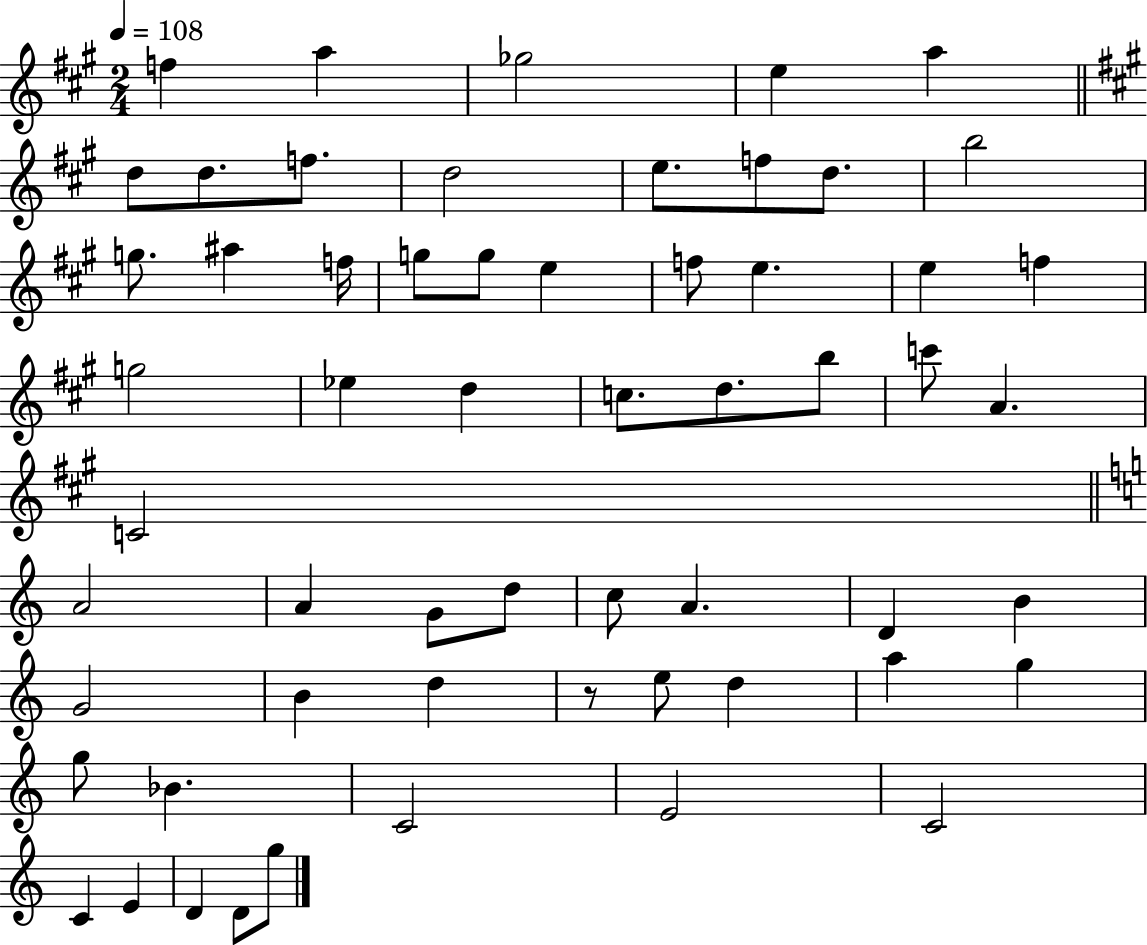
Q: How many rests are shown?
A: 1